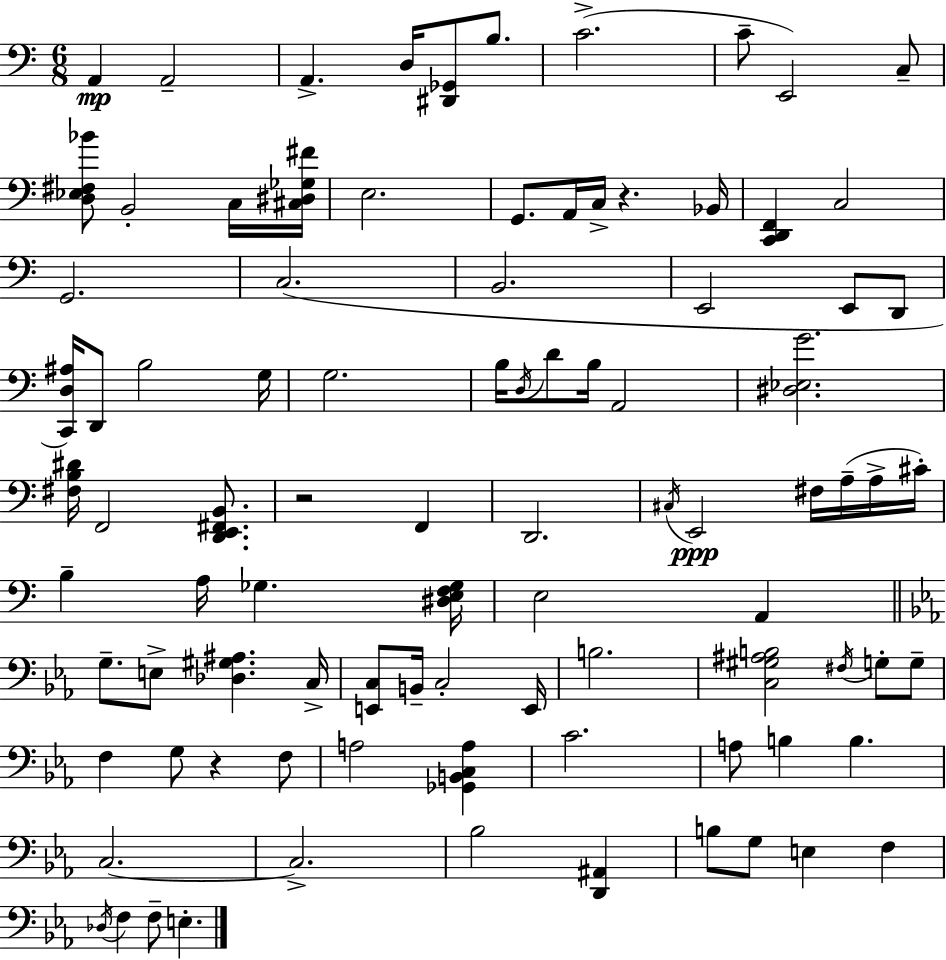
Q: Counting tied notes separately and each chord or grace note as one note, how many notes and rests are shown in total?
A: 92